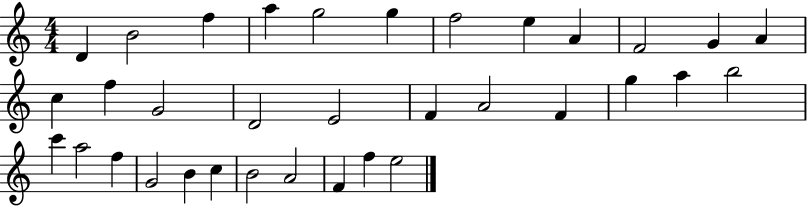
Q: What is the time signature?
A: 4/4